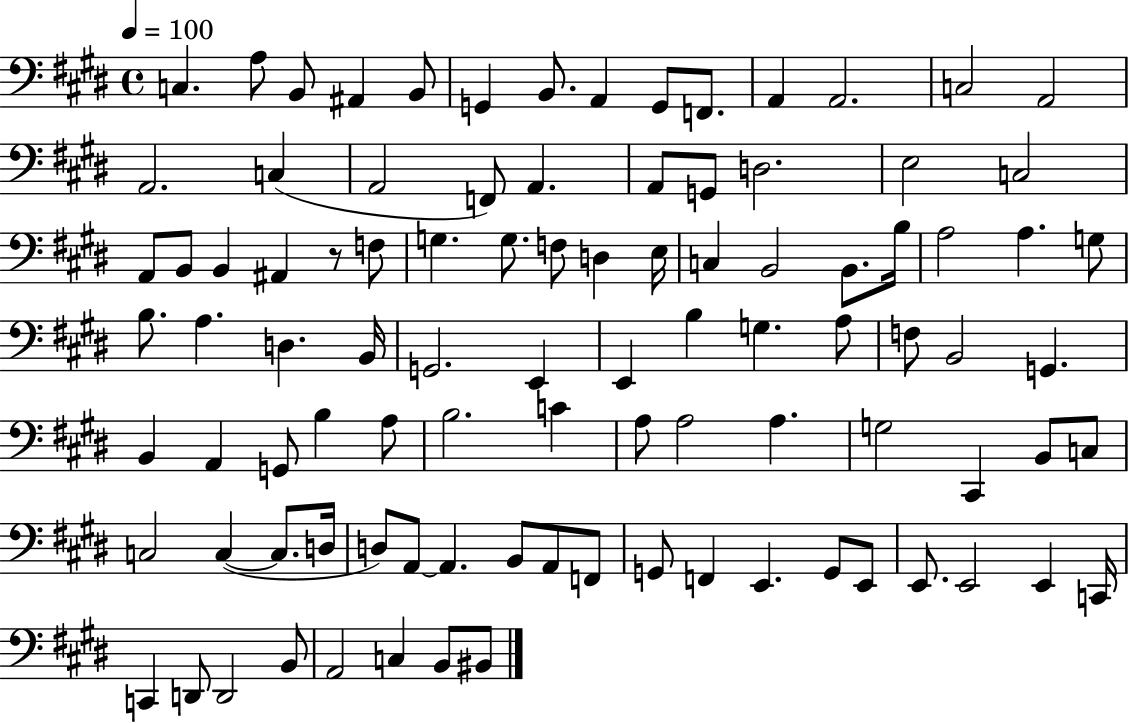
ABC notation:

X:1
T:
M:C
L:1/8
Q:1/4=100
K:E clef=bass
=C,3 A, B,, ^A,,2 B,, | =G,,2 B,,3/2 A,,2 =G,, =F,,3/2 | A,,2 A,,6 | =C,4 A,,4 |
A,,6 (=C,2 | A,,4 =F,,) A,,3 | A,, =G,, =D,6 | E,4 =C,4 |
A,, B,, B,,2 ^A,,2 z =F, | =G,3 =G,3/2 =F, =D,2 E,/2 | =C,2 B,,4 B,,3/2 B,/2 | A,4 A,3 =G, |
B,3/2 A,3 =D,3 B,,/2 | =G,,6 E,,2 | E,,2 B,2 =G,3 A, | =F, B,,4 =G,,3 |
B,,2 A,,2 =G,, B,2 A, | B,6 =C2 | A, A,4 A,3 | =G,4 C,,2 B,, =C, |
=C,4 (=C,2- =C,3/2 =D,/2 | =D,) A,,- A,,3 B,, A,, =F,, | =G,, =F,,2 E,,3 =G,, E,, | E,,3/2 E,,4 E,,2 =C,,/2 |
=C,,2 =D,, =D,,4 B,, | A,,4 =C,2 B,, ^B,, |]